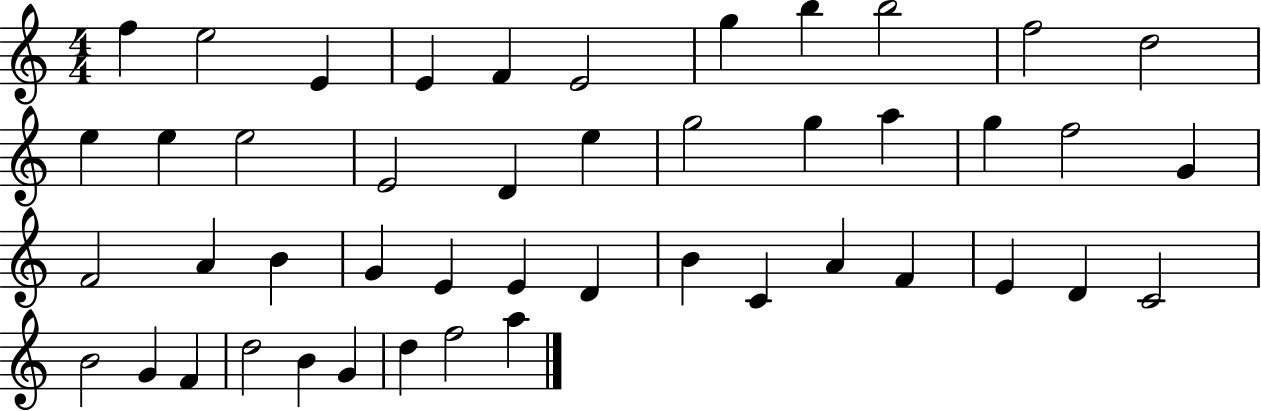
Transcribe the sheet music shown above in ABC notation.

X:1
T:
M:4/4
L:1/8
K:C
f2 e4 E2 | E2 F2 E4 | g2 b2 b4 | f4 d4 |
e2 e2 e4 | E4 D2 e2 | g4 g2 a2 | g2 f4 G2 |
F4 A2 B2 | G2 E2 E2 D2 | B2 C2 A2 F2 | E2 D2 C4 |
B4 G2 F2 | d4 B2 G2 | d2 f4 a2 |]